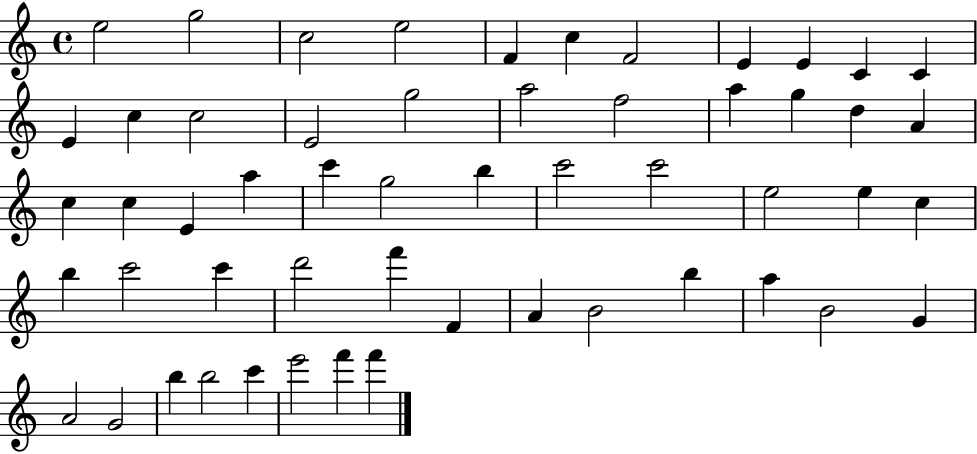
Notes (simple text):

E5/h G5/h C5/h E5/h F4/q C5/q F4/h E4/q E4/q C4/q C4/q E4/q C5/q C5/h E4/h G5/h A5/h F5/h A5/q G5/q D5/q A4/q C5/q C5/q E4/q A5/q C6/q G5/h B5/q C6/h C6/h E5/h E5/q C5/q B5/q C6/h C6/q D6/h F6/q F4/q A4/q B4/h B5/q A5/q B4/h G4/q A4/h G4/h B5/q B5/h C6/q E6/h F6/q F6/q